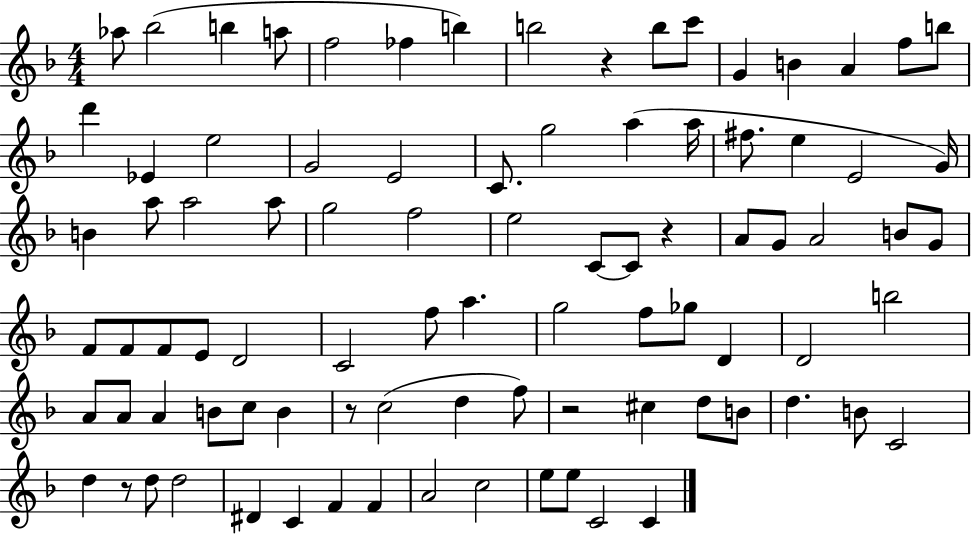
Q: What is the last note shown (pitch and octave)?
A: C4